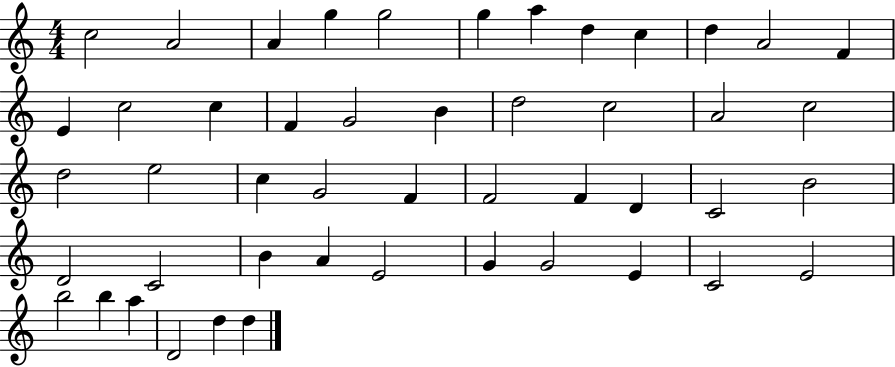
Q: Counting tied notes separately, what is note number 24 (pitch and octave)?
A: E5